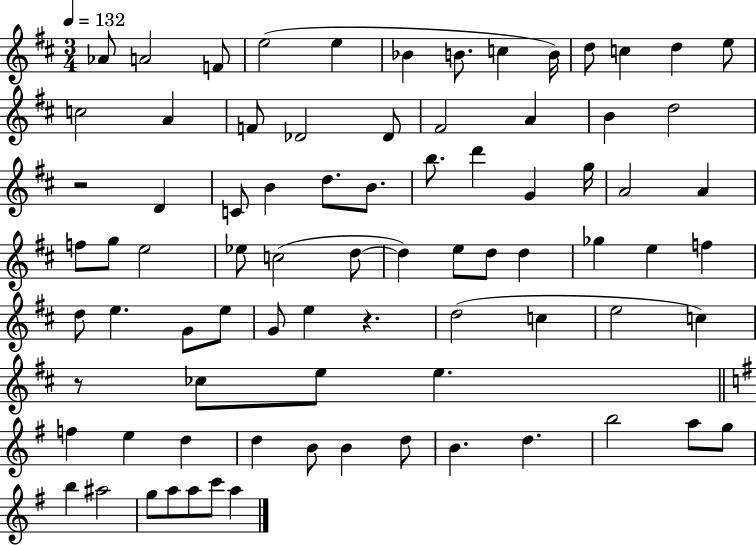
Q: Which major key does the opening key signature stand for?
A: D major